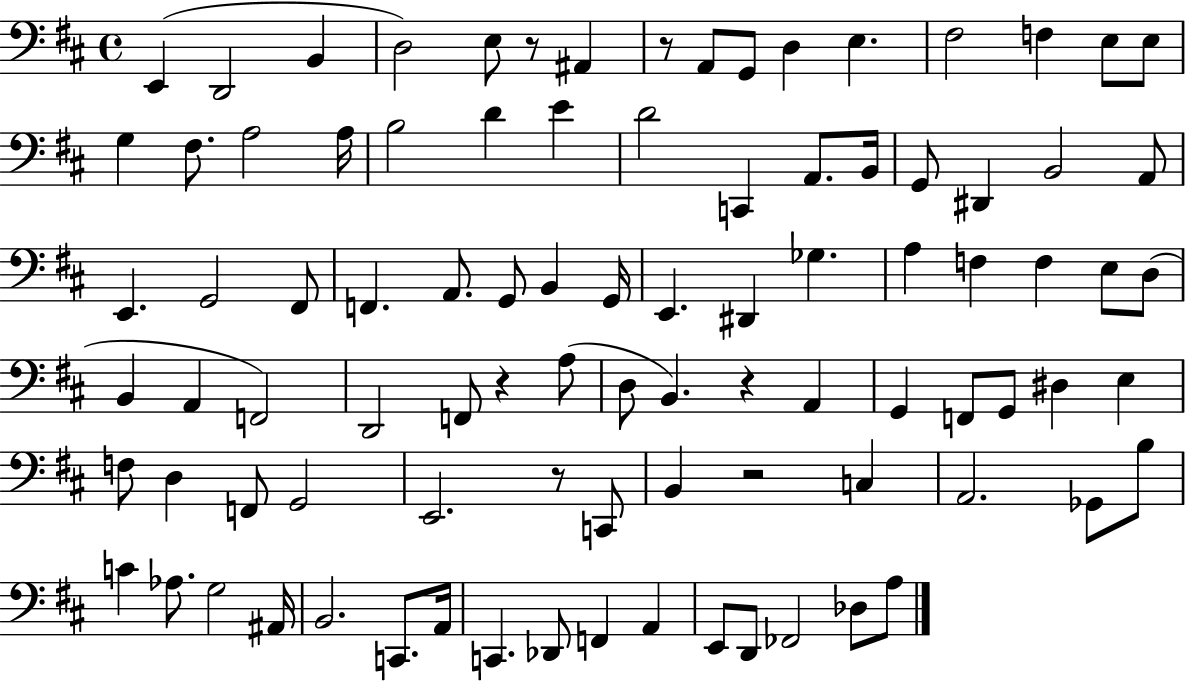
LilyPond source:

{
  \clef bass
  \time 4/4
  \defaultTimeSignature
  \key d \major
  e,4( d,2 b,4 | d2) e8 r8 ais,4 | r8 a,8 g,8 d4 e4. | fis2 f4 e8 e8 | \break g4 fis8. a2 a16 | b2 d'4 e'4 | d'2 c,4 a,8. b,16 | g,8 dis,4 b,2 a,8 | \break e,4. g,2 fis,8 | f,4. a,8. g,8 b,4 g,16 | e,4. dis,4 ges4. | a4 f4 f4 e8 d8( | \break b,4 a,4 f,2) | d,2 f,8 r4 a8( | d8 b,4.) r4 a,4 | g,4 f,8 g,8 dis4 e4 | \break f8 d4 f,8 g,2 | e,2. r8 c,8 | b,4 r2 c4 | a,2. ges,8 b8 | \break c'4 aes8. g2 ais,16 | b,2. c,8. a,16 | c,4. des,8 f,4 a,4 | e,8 d,8 fes,2 des8 a8 | \break \bar "|."
}